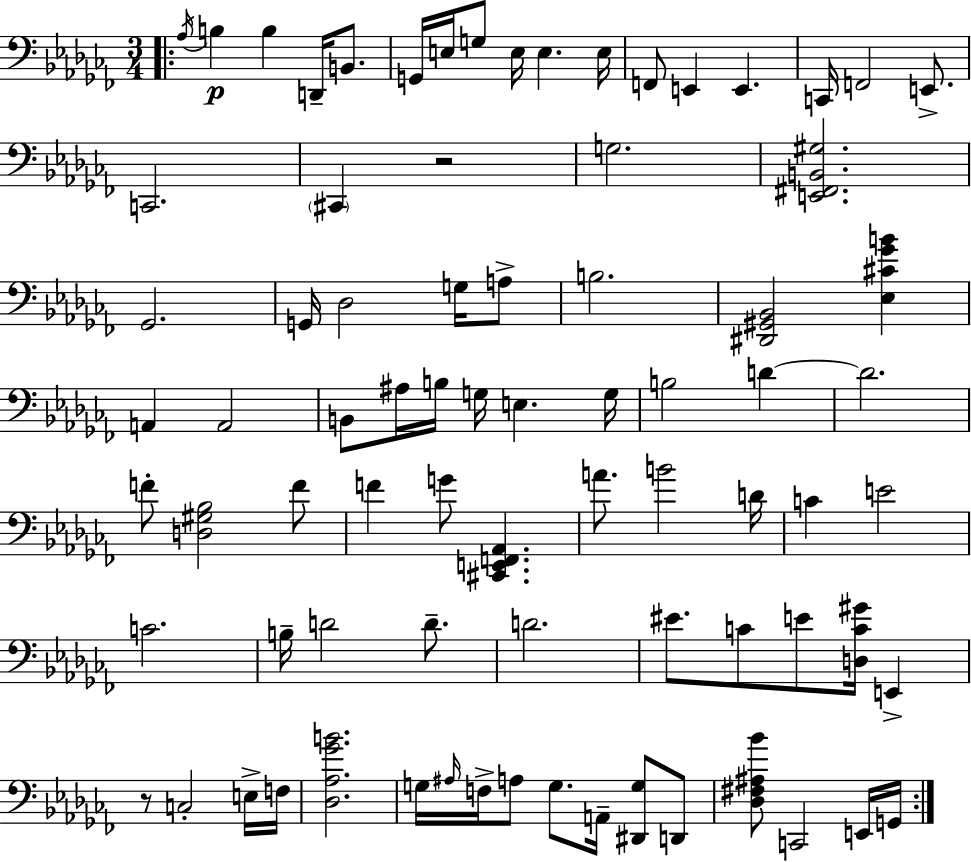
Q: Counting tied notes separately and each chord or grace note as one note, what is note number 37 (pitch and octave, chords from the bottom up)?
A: G3